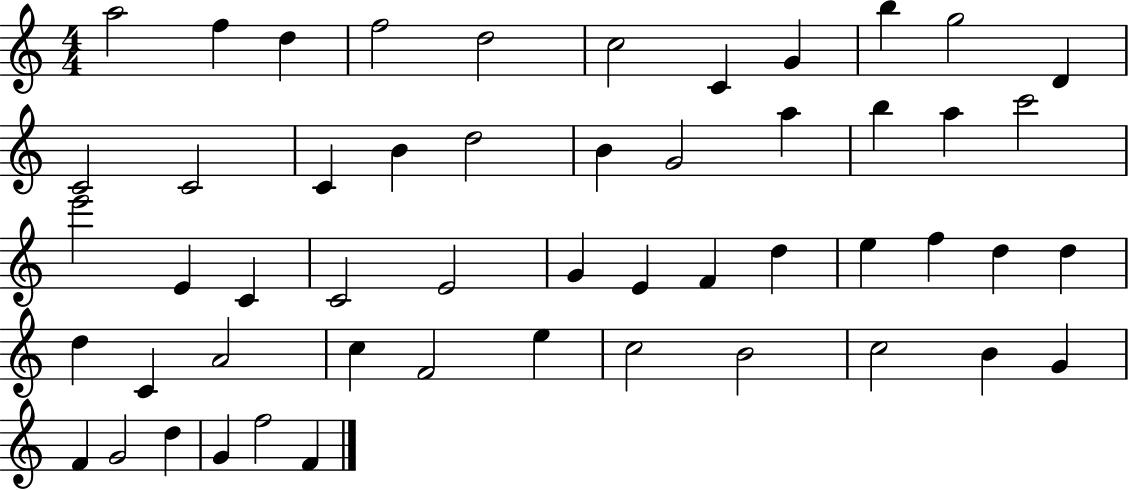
A5/h F5/q D5/q F5/h D5/h C5/h C4/q G4/q B5/q G5/h D4/q C4/h C4/h C4/q B4/q D5/h B4/q G4/h A5/q B5/q A5/q C6/h E6/h E4/q C4/q C4/h E4/h G4/q E4/q F4/q D5/q E5/q F5/q D5/q D5/q D5/q C4/q A4/h C5/q F4/h E5/q C5/h B4/h C5/h B4/q G4/q F4/q G4/h D5/q G4/q F5/h F4/q